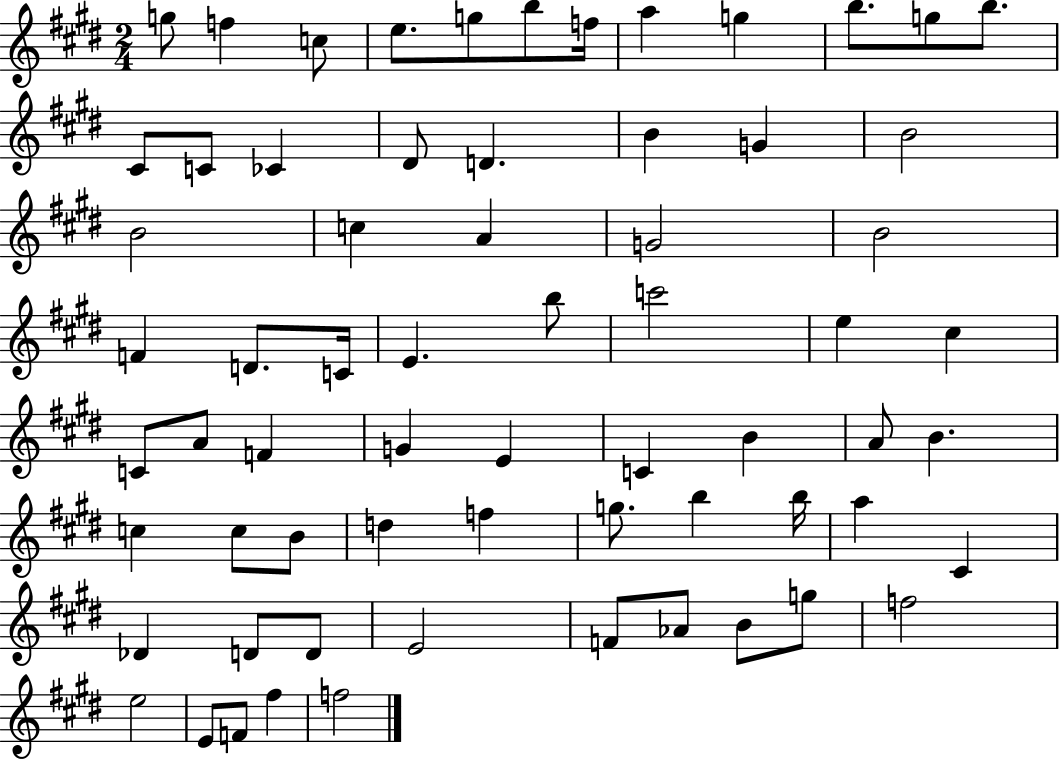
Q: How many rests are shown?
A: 0